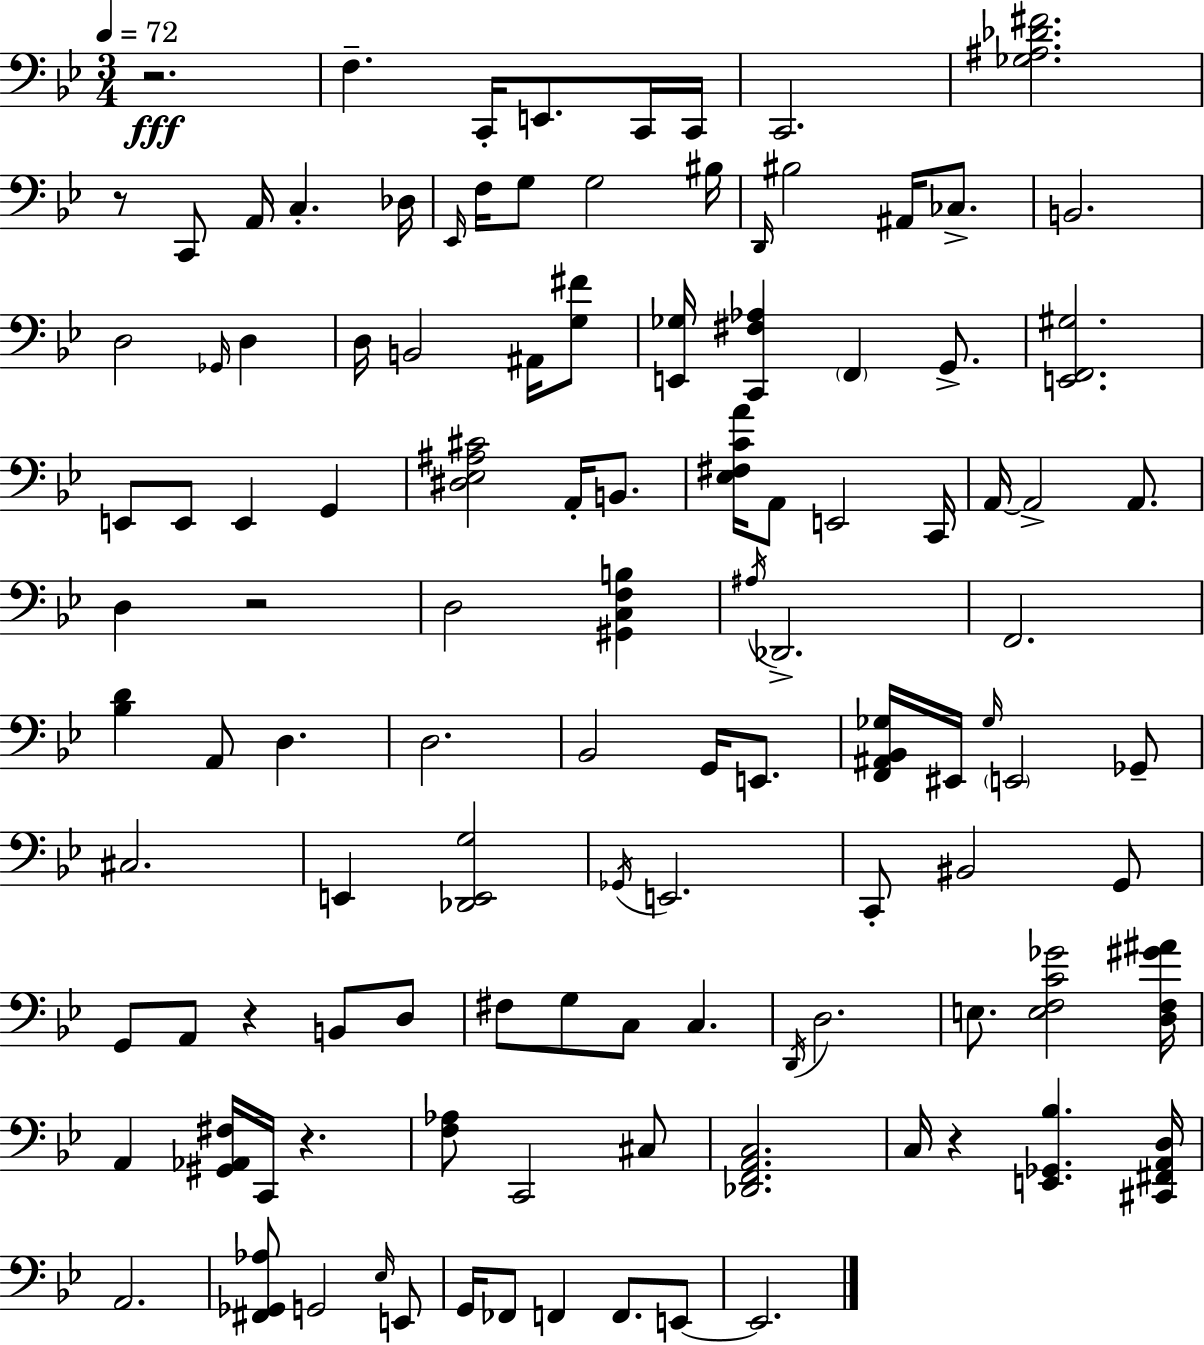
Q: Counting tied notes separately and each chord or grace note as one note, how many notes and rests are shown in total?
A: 113